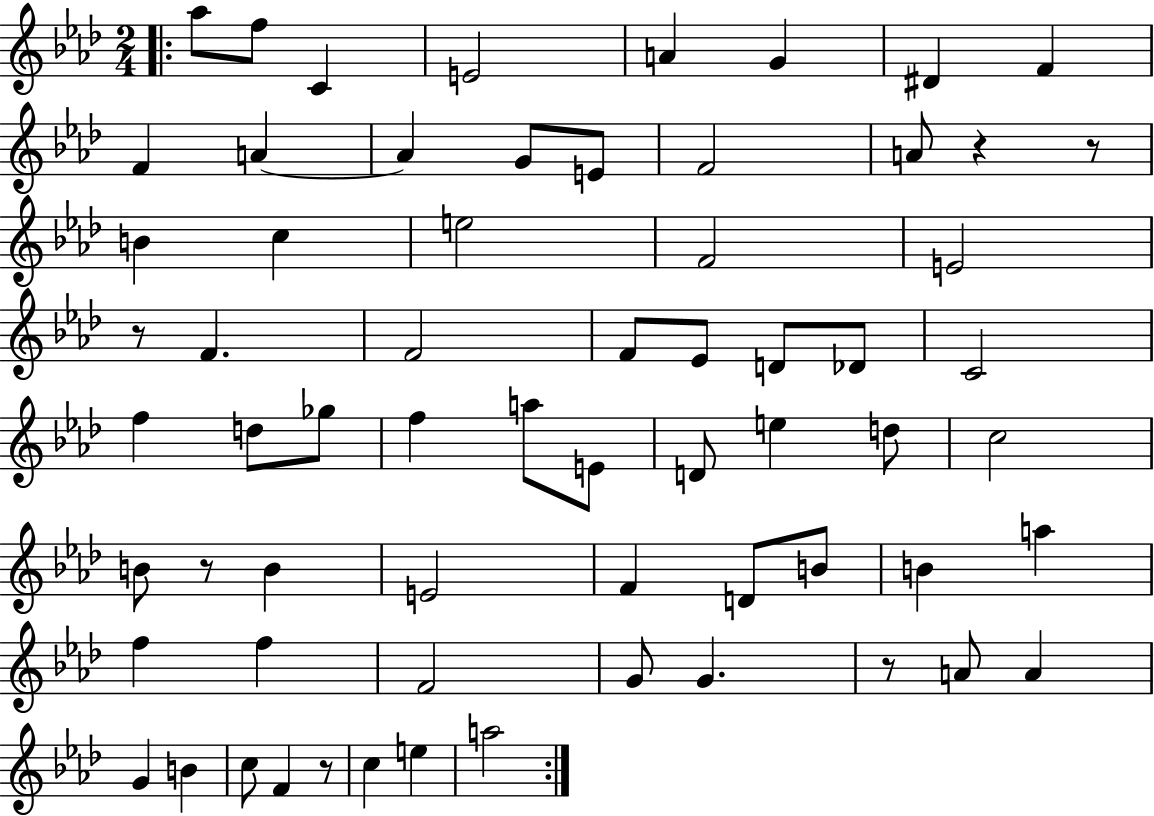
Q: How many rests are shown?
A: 6